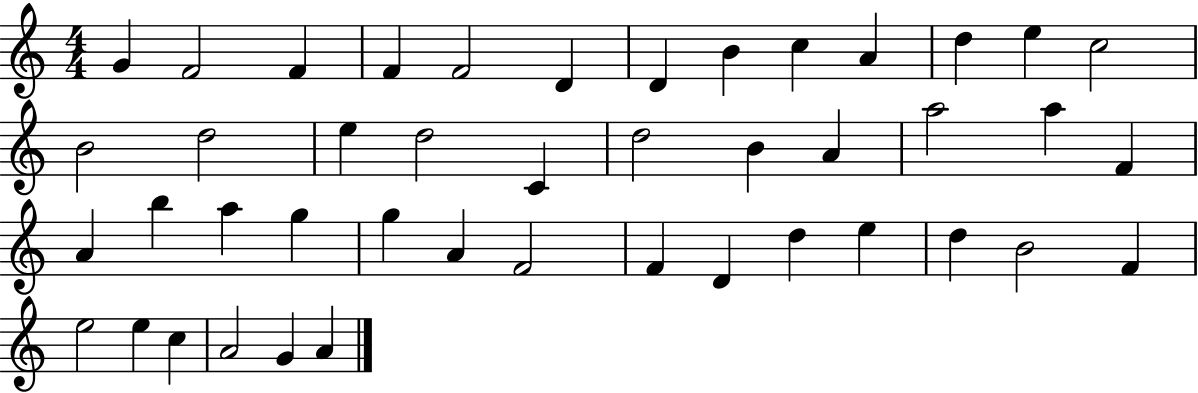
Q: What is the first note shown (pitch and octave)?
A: G4